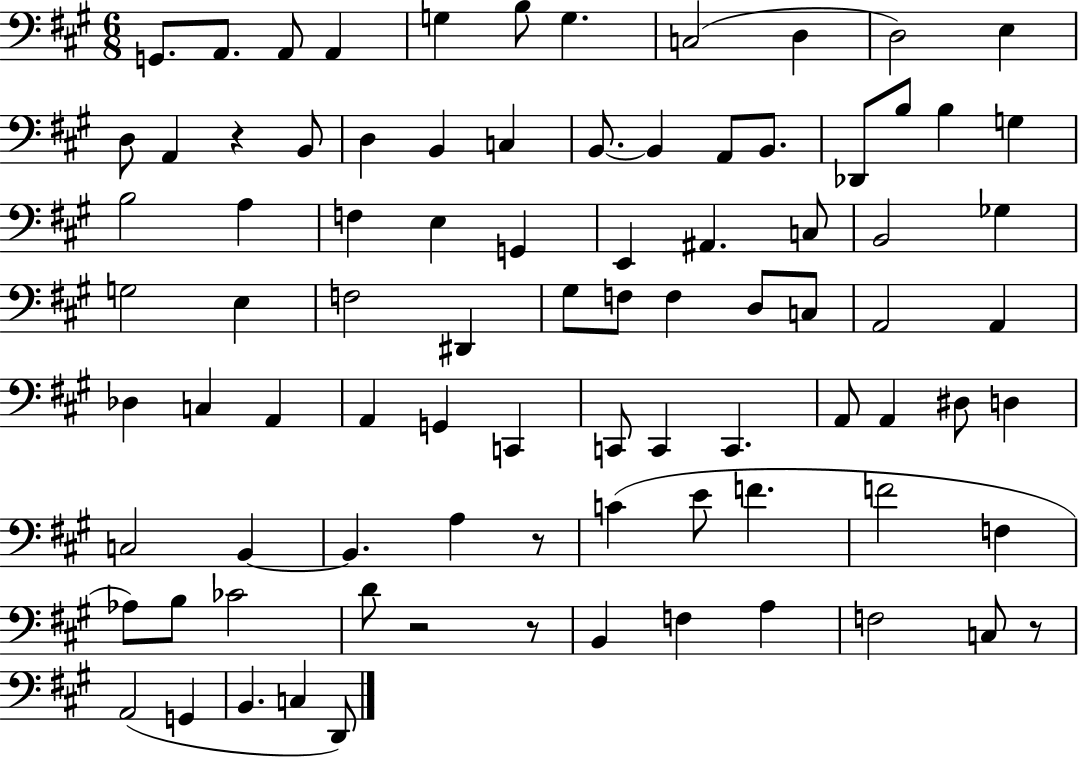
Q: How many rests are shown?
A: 5